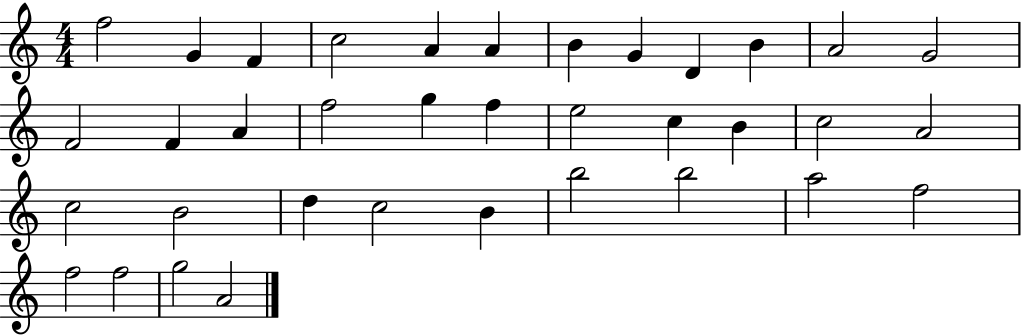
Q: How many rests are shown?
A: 0